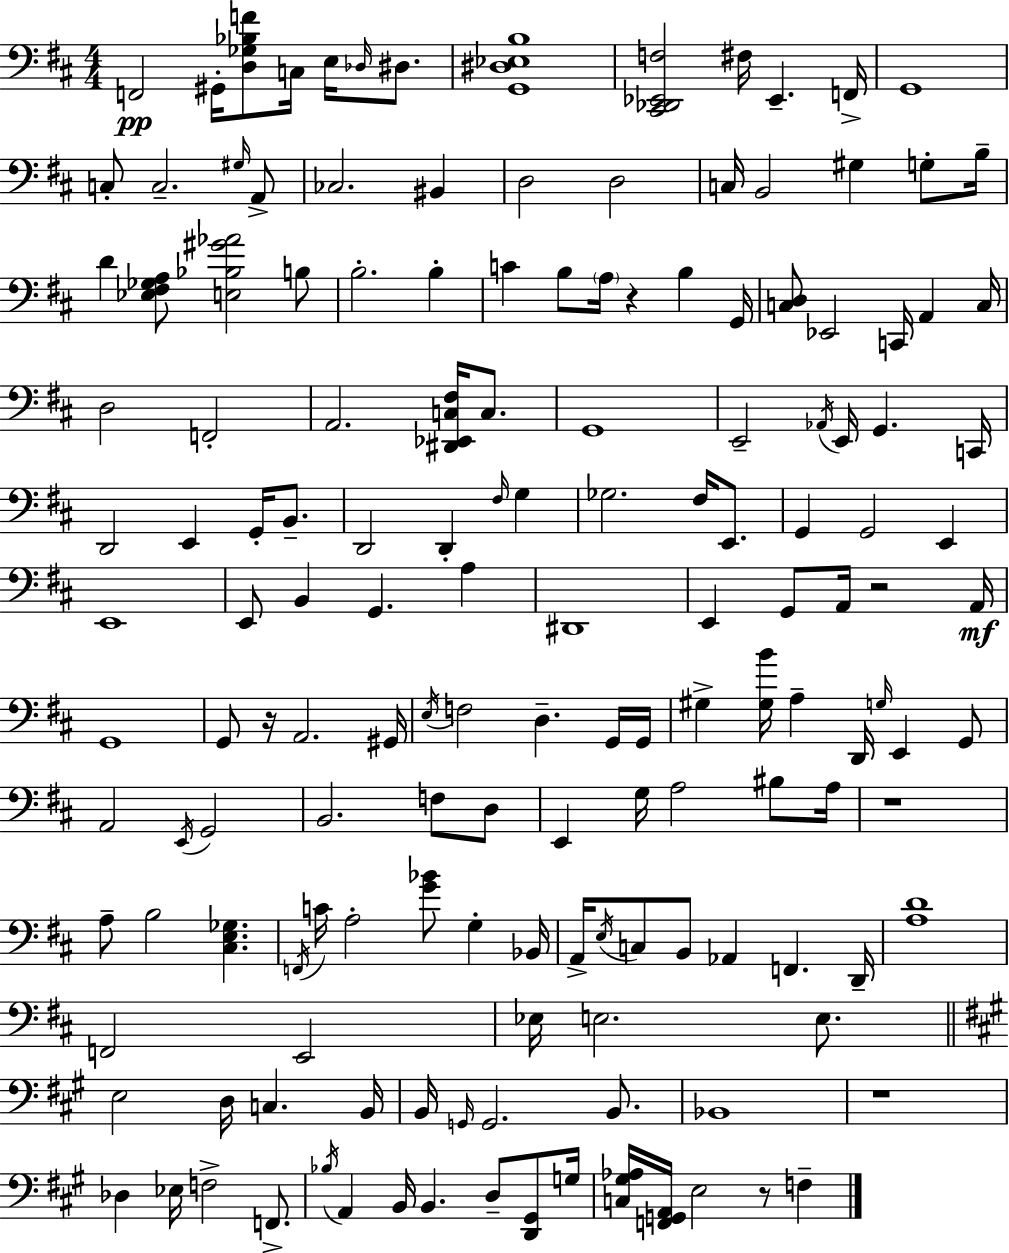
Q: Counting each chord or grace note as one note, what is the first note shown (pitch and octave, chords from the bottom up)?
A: F2